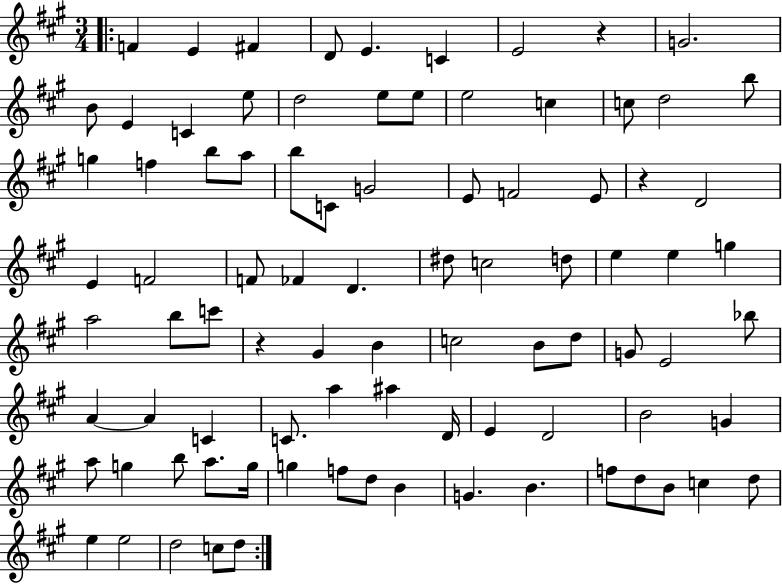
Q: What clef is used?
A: treble